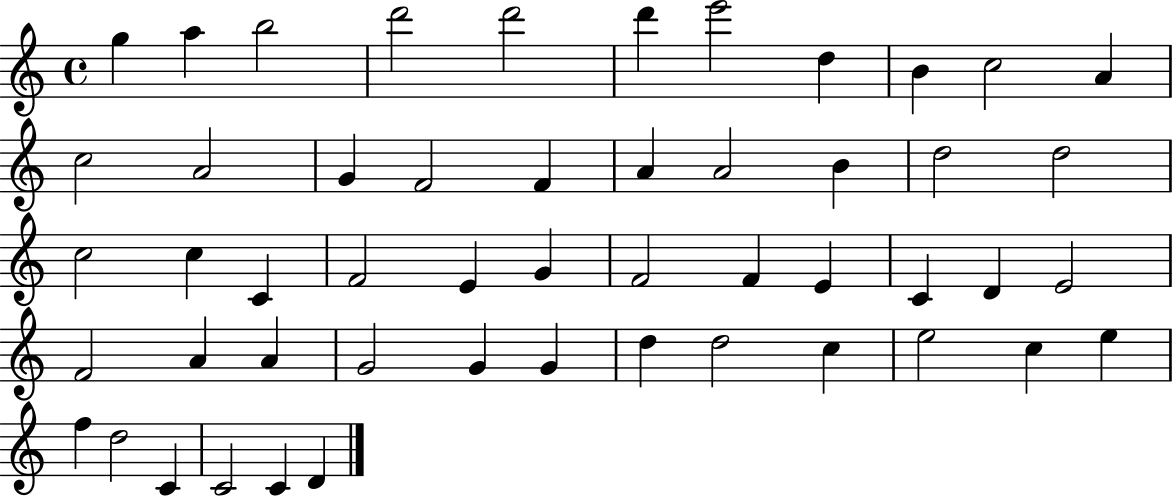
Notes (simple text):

G5/q A5/q B5/h D6/h D6/h D6/q E6/h D5/q B4/q C5/h A4/q C5/h A4/h G4/q F4/h F4/q A4/q A4/h B4/q D5/h D5/h C5/h C5/q C4/q F4/h E4/q G4/q F4/h F4/q E4/q C4/q D4/q E4/h F4/h A4/q A4/q G4/h G4/q G4/q D5/q D5/h C5/q E5/h C5/q E5/q F5/q D5/h C4/q C4/h C4/q D4/q